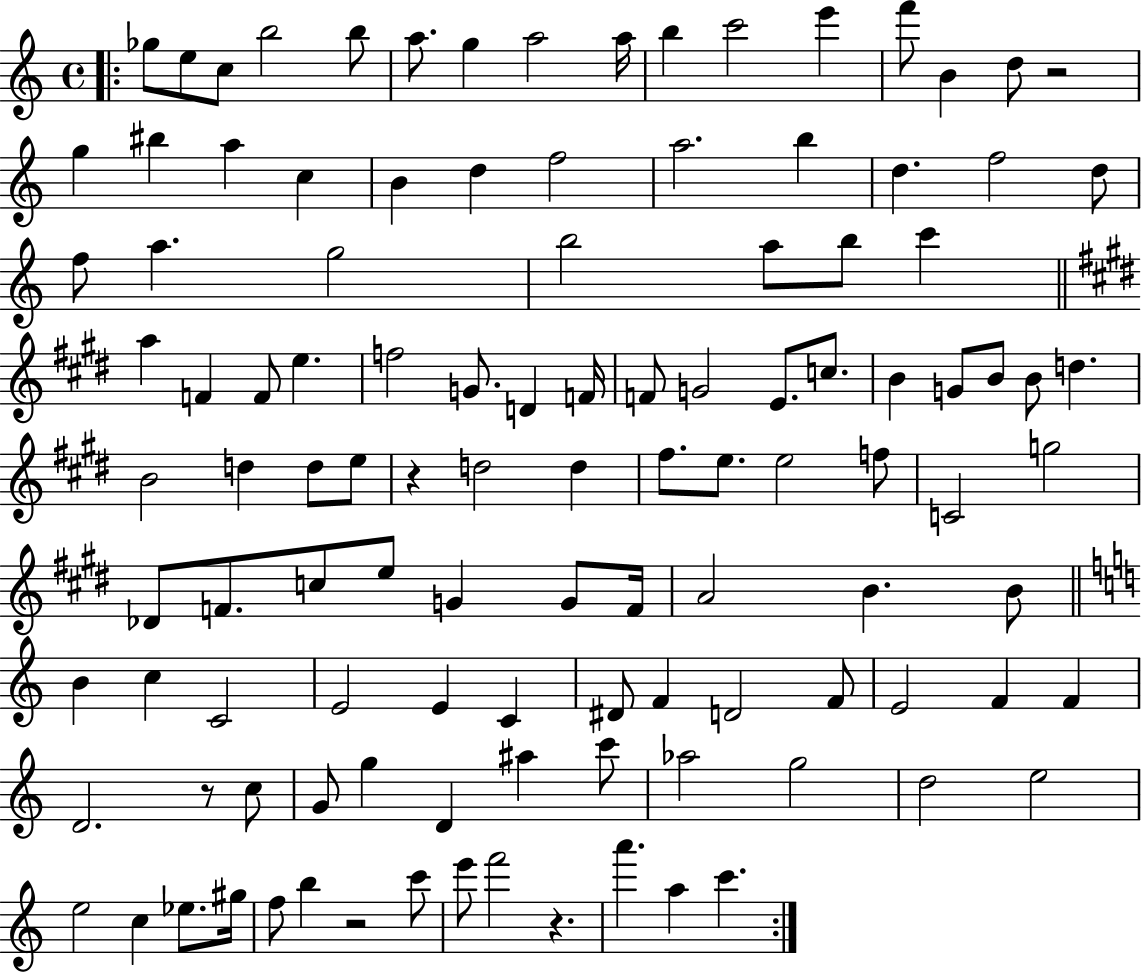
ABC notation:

X:1
T:
M:C
L:1/8
K:C
|: _g e c b4 b | a3/2 g2 a4 a/2 | b2 c'4 e'2 | f' B2 d z4 |
g2 ^b2 a2 c2 | B2 d2 f4 | a6 b2 | d3 f4 d |
f a3 g4 | b4 a b c'2 ||
K:E
a2 =F2 =F e3 | =f4 =G3/2 =D2 =F/2 | =F =G4 E3/2 =c3/2 | B2 =G B B =d3 |
B4 =d2 =d e | z2 =d4 =d2 | f3/2 e3/2 e4 =f | =C4 =g4 |
_D =F3/2 =c e =G2 =G =F/2 | A4 B3 B ||
K:C
B2 c2 C4 | E4 E2 C2 | ^D F2 =D4 F | E4 F2 F2 |
D6 z c | G g2 D2 ^a2 c' | _a4 g4 | d4 e4 |
e4 c2 _e3/2 ^g/2 | f b2 z4 c' | e' f'4 z3 | a'3 a2 c'3 :|